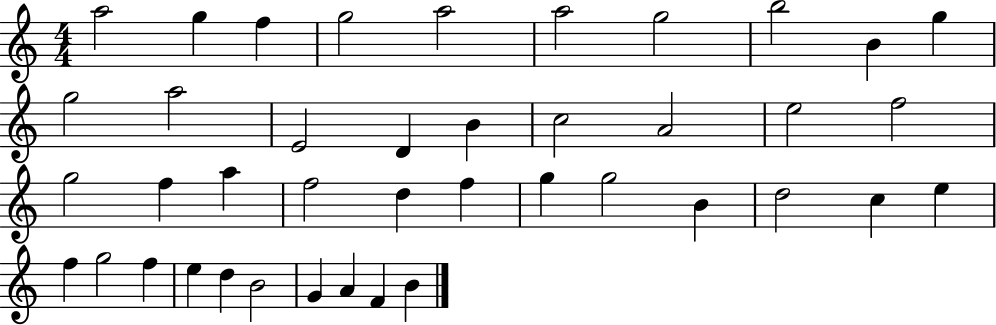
{
  \clef treble
  \numericTimeSignature
  \time 4/4
  \key c \major
  a''2 g''4 f''4 | g''2 a''2 | a''2 g''2 | b''2 b'4 g''4 | \break g''2 a''2 | e'2 d'4 b'4 | c''2 a'2 | e''2 f''2 | \break g''2 f''4 a''4 | f''2 d''4 f''4 | g''4 g''2 b'4 | d''2 c''4 e''4 | \break f''4 g''2 f''4 | e''4 d''4 b'2 | g'4 a'4 f'4 b'4 | \bar "|."
}